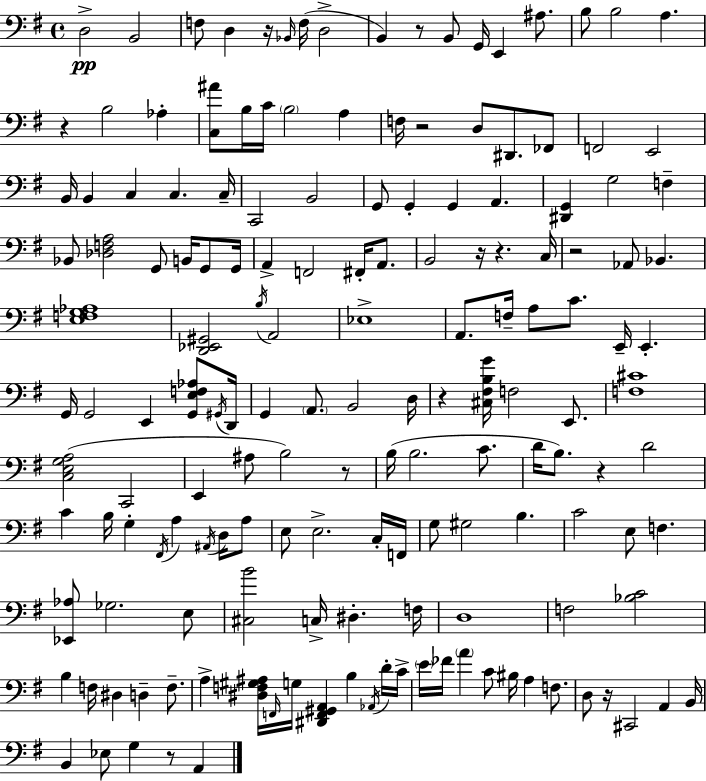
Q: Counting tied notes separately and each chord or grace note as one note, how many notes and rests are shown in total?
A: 161